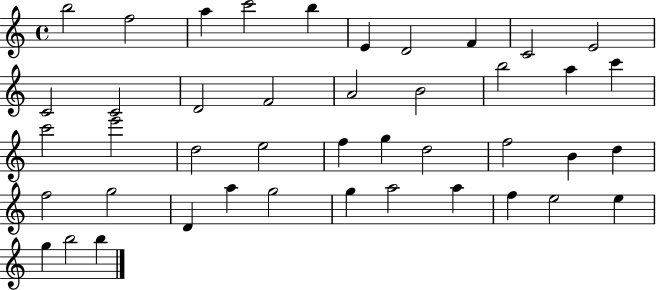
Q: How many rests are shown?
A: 0